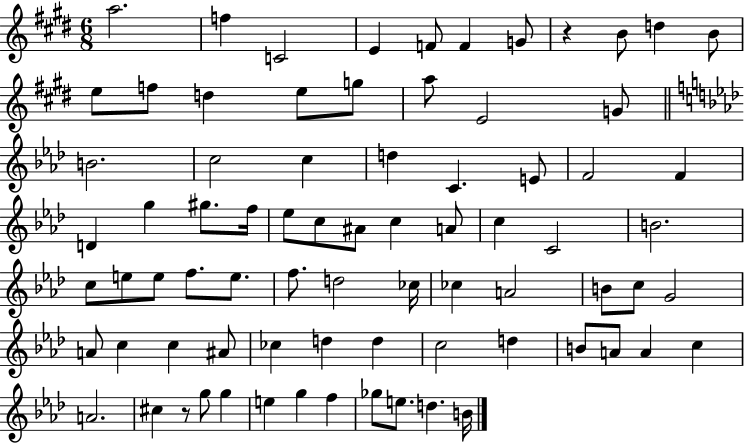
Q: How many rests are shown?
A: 2